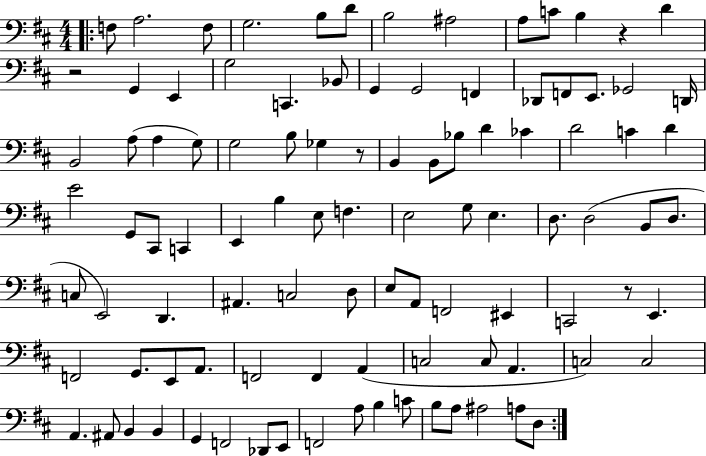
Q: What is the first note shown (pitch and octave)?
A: F3